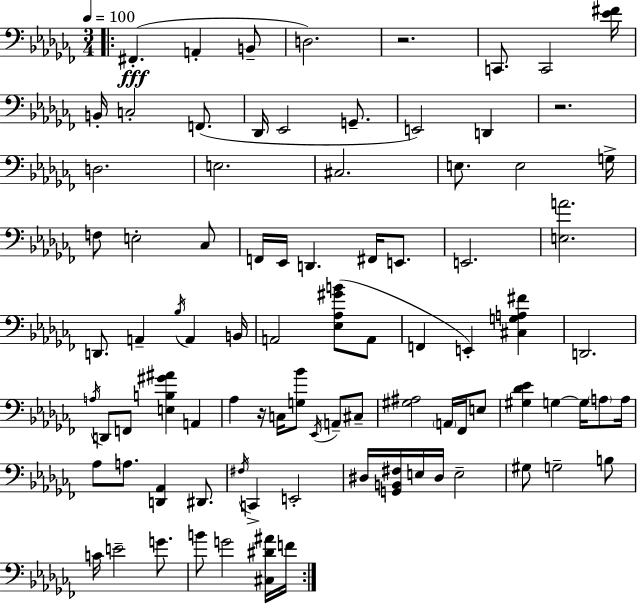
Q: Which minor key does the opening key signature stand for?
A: Ab minor